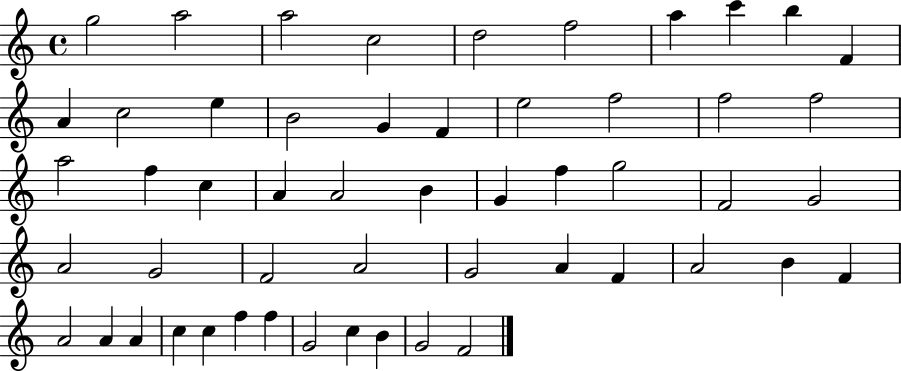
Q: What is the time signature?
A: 4/4